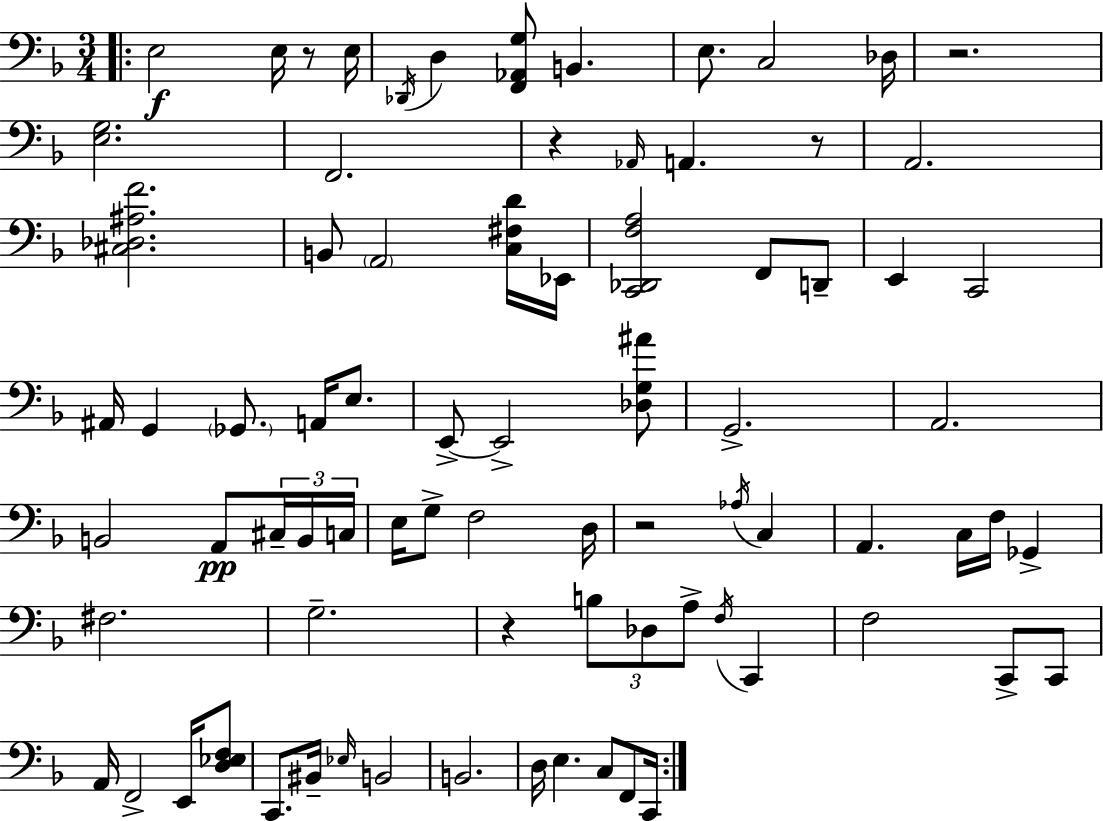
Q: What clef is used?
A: bass